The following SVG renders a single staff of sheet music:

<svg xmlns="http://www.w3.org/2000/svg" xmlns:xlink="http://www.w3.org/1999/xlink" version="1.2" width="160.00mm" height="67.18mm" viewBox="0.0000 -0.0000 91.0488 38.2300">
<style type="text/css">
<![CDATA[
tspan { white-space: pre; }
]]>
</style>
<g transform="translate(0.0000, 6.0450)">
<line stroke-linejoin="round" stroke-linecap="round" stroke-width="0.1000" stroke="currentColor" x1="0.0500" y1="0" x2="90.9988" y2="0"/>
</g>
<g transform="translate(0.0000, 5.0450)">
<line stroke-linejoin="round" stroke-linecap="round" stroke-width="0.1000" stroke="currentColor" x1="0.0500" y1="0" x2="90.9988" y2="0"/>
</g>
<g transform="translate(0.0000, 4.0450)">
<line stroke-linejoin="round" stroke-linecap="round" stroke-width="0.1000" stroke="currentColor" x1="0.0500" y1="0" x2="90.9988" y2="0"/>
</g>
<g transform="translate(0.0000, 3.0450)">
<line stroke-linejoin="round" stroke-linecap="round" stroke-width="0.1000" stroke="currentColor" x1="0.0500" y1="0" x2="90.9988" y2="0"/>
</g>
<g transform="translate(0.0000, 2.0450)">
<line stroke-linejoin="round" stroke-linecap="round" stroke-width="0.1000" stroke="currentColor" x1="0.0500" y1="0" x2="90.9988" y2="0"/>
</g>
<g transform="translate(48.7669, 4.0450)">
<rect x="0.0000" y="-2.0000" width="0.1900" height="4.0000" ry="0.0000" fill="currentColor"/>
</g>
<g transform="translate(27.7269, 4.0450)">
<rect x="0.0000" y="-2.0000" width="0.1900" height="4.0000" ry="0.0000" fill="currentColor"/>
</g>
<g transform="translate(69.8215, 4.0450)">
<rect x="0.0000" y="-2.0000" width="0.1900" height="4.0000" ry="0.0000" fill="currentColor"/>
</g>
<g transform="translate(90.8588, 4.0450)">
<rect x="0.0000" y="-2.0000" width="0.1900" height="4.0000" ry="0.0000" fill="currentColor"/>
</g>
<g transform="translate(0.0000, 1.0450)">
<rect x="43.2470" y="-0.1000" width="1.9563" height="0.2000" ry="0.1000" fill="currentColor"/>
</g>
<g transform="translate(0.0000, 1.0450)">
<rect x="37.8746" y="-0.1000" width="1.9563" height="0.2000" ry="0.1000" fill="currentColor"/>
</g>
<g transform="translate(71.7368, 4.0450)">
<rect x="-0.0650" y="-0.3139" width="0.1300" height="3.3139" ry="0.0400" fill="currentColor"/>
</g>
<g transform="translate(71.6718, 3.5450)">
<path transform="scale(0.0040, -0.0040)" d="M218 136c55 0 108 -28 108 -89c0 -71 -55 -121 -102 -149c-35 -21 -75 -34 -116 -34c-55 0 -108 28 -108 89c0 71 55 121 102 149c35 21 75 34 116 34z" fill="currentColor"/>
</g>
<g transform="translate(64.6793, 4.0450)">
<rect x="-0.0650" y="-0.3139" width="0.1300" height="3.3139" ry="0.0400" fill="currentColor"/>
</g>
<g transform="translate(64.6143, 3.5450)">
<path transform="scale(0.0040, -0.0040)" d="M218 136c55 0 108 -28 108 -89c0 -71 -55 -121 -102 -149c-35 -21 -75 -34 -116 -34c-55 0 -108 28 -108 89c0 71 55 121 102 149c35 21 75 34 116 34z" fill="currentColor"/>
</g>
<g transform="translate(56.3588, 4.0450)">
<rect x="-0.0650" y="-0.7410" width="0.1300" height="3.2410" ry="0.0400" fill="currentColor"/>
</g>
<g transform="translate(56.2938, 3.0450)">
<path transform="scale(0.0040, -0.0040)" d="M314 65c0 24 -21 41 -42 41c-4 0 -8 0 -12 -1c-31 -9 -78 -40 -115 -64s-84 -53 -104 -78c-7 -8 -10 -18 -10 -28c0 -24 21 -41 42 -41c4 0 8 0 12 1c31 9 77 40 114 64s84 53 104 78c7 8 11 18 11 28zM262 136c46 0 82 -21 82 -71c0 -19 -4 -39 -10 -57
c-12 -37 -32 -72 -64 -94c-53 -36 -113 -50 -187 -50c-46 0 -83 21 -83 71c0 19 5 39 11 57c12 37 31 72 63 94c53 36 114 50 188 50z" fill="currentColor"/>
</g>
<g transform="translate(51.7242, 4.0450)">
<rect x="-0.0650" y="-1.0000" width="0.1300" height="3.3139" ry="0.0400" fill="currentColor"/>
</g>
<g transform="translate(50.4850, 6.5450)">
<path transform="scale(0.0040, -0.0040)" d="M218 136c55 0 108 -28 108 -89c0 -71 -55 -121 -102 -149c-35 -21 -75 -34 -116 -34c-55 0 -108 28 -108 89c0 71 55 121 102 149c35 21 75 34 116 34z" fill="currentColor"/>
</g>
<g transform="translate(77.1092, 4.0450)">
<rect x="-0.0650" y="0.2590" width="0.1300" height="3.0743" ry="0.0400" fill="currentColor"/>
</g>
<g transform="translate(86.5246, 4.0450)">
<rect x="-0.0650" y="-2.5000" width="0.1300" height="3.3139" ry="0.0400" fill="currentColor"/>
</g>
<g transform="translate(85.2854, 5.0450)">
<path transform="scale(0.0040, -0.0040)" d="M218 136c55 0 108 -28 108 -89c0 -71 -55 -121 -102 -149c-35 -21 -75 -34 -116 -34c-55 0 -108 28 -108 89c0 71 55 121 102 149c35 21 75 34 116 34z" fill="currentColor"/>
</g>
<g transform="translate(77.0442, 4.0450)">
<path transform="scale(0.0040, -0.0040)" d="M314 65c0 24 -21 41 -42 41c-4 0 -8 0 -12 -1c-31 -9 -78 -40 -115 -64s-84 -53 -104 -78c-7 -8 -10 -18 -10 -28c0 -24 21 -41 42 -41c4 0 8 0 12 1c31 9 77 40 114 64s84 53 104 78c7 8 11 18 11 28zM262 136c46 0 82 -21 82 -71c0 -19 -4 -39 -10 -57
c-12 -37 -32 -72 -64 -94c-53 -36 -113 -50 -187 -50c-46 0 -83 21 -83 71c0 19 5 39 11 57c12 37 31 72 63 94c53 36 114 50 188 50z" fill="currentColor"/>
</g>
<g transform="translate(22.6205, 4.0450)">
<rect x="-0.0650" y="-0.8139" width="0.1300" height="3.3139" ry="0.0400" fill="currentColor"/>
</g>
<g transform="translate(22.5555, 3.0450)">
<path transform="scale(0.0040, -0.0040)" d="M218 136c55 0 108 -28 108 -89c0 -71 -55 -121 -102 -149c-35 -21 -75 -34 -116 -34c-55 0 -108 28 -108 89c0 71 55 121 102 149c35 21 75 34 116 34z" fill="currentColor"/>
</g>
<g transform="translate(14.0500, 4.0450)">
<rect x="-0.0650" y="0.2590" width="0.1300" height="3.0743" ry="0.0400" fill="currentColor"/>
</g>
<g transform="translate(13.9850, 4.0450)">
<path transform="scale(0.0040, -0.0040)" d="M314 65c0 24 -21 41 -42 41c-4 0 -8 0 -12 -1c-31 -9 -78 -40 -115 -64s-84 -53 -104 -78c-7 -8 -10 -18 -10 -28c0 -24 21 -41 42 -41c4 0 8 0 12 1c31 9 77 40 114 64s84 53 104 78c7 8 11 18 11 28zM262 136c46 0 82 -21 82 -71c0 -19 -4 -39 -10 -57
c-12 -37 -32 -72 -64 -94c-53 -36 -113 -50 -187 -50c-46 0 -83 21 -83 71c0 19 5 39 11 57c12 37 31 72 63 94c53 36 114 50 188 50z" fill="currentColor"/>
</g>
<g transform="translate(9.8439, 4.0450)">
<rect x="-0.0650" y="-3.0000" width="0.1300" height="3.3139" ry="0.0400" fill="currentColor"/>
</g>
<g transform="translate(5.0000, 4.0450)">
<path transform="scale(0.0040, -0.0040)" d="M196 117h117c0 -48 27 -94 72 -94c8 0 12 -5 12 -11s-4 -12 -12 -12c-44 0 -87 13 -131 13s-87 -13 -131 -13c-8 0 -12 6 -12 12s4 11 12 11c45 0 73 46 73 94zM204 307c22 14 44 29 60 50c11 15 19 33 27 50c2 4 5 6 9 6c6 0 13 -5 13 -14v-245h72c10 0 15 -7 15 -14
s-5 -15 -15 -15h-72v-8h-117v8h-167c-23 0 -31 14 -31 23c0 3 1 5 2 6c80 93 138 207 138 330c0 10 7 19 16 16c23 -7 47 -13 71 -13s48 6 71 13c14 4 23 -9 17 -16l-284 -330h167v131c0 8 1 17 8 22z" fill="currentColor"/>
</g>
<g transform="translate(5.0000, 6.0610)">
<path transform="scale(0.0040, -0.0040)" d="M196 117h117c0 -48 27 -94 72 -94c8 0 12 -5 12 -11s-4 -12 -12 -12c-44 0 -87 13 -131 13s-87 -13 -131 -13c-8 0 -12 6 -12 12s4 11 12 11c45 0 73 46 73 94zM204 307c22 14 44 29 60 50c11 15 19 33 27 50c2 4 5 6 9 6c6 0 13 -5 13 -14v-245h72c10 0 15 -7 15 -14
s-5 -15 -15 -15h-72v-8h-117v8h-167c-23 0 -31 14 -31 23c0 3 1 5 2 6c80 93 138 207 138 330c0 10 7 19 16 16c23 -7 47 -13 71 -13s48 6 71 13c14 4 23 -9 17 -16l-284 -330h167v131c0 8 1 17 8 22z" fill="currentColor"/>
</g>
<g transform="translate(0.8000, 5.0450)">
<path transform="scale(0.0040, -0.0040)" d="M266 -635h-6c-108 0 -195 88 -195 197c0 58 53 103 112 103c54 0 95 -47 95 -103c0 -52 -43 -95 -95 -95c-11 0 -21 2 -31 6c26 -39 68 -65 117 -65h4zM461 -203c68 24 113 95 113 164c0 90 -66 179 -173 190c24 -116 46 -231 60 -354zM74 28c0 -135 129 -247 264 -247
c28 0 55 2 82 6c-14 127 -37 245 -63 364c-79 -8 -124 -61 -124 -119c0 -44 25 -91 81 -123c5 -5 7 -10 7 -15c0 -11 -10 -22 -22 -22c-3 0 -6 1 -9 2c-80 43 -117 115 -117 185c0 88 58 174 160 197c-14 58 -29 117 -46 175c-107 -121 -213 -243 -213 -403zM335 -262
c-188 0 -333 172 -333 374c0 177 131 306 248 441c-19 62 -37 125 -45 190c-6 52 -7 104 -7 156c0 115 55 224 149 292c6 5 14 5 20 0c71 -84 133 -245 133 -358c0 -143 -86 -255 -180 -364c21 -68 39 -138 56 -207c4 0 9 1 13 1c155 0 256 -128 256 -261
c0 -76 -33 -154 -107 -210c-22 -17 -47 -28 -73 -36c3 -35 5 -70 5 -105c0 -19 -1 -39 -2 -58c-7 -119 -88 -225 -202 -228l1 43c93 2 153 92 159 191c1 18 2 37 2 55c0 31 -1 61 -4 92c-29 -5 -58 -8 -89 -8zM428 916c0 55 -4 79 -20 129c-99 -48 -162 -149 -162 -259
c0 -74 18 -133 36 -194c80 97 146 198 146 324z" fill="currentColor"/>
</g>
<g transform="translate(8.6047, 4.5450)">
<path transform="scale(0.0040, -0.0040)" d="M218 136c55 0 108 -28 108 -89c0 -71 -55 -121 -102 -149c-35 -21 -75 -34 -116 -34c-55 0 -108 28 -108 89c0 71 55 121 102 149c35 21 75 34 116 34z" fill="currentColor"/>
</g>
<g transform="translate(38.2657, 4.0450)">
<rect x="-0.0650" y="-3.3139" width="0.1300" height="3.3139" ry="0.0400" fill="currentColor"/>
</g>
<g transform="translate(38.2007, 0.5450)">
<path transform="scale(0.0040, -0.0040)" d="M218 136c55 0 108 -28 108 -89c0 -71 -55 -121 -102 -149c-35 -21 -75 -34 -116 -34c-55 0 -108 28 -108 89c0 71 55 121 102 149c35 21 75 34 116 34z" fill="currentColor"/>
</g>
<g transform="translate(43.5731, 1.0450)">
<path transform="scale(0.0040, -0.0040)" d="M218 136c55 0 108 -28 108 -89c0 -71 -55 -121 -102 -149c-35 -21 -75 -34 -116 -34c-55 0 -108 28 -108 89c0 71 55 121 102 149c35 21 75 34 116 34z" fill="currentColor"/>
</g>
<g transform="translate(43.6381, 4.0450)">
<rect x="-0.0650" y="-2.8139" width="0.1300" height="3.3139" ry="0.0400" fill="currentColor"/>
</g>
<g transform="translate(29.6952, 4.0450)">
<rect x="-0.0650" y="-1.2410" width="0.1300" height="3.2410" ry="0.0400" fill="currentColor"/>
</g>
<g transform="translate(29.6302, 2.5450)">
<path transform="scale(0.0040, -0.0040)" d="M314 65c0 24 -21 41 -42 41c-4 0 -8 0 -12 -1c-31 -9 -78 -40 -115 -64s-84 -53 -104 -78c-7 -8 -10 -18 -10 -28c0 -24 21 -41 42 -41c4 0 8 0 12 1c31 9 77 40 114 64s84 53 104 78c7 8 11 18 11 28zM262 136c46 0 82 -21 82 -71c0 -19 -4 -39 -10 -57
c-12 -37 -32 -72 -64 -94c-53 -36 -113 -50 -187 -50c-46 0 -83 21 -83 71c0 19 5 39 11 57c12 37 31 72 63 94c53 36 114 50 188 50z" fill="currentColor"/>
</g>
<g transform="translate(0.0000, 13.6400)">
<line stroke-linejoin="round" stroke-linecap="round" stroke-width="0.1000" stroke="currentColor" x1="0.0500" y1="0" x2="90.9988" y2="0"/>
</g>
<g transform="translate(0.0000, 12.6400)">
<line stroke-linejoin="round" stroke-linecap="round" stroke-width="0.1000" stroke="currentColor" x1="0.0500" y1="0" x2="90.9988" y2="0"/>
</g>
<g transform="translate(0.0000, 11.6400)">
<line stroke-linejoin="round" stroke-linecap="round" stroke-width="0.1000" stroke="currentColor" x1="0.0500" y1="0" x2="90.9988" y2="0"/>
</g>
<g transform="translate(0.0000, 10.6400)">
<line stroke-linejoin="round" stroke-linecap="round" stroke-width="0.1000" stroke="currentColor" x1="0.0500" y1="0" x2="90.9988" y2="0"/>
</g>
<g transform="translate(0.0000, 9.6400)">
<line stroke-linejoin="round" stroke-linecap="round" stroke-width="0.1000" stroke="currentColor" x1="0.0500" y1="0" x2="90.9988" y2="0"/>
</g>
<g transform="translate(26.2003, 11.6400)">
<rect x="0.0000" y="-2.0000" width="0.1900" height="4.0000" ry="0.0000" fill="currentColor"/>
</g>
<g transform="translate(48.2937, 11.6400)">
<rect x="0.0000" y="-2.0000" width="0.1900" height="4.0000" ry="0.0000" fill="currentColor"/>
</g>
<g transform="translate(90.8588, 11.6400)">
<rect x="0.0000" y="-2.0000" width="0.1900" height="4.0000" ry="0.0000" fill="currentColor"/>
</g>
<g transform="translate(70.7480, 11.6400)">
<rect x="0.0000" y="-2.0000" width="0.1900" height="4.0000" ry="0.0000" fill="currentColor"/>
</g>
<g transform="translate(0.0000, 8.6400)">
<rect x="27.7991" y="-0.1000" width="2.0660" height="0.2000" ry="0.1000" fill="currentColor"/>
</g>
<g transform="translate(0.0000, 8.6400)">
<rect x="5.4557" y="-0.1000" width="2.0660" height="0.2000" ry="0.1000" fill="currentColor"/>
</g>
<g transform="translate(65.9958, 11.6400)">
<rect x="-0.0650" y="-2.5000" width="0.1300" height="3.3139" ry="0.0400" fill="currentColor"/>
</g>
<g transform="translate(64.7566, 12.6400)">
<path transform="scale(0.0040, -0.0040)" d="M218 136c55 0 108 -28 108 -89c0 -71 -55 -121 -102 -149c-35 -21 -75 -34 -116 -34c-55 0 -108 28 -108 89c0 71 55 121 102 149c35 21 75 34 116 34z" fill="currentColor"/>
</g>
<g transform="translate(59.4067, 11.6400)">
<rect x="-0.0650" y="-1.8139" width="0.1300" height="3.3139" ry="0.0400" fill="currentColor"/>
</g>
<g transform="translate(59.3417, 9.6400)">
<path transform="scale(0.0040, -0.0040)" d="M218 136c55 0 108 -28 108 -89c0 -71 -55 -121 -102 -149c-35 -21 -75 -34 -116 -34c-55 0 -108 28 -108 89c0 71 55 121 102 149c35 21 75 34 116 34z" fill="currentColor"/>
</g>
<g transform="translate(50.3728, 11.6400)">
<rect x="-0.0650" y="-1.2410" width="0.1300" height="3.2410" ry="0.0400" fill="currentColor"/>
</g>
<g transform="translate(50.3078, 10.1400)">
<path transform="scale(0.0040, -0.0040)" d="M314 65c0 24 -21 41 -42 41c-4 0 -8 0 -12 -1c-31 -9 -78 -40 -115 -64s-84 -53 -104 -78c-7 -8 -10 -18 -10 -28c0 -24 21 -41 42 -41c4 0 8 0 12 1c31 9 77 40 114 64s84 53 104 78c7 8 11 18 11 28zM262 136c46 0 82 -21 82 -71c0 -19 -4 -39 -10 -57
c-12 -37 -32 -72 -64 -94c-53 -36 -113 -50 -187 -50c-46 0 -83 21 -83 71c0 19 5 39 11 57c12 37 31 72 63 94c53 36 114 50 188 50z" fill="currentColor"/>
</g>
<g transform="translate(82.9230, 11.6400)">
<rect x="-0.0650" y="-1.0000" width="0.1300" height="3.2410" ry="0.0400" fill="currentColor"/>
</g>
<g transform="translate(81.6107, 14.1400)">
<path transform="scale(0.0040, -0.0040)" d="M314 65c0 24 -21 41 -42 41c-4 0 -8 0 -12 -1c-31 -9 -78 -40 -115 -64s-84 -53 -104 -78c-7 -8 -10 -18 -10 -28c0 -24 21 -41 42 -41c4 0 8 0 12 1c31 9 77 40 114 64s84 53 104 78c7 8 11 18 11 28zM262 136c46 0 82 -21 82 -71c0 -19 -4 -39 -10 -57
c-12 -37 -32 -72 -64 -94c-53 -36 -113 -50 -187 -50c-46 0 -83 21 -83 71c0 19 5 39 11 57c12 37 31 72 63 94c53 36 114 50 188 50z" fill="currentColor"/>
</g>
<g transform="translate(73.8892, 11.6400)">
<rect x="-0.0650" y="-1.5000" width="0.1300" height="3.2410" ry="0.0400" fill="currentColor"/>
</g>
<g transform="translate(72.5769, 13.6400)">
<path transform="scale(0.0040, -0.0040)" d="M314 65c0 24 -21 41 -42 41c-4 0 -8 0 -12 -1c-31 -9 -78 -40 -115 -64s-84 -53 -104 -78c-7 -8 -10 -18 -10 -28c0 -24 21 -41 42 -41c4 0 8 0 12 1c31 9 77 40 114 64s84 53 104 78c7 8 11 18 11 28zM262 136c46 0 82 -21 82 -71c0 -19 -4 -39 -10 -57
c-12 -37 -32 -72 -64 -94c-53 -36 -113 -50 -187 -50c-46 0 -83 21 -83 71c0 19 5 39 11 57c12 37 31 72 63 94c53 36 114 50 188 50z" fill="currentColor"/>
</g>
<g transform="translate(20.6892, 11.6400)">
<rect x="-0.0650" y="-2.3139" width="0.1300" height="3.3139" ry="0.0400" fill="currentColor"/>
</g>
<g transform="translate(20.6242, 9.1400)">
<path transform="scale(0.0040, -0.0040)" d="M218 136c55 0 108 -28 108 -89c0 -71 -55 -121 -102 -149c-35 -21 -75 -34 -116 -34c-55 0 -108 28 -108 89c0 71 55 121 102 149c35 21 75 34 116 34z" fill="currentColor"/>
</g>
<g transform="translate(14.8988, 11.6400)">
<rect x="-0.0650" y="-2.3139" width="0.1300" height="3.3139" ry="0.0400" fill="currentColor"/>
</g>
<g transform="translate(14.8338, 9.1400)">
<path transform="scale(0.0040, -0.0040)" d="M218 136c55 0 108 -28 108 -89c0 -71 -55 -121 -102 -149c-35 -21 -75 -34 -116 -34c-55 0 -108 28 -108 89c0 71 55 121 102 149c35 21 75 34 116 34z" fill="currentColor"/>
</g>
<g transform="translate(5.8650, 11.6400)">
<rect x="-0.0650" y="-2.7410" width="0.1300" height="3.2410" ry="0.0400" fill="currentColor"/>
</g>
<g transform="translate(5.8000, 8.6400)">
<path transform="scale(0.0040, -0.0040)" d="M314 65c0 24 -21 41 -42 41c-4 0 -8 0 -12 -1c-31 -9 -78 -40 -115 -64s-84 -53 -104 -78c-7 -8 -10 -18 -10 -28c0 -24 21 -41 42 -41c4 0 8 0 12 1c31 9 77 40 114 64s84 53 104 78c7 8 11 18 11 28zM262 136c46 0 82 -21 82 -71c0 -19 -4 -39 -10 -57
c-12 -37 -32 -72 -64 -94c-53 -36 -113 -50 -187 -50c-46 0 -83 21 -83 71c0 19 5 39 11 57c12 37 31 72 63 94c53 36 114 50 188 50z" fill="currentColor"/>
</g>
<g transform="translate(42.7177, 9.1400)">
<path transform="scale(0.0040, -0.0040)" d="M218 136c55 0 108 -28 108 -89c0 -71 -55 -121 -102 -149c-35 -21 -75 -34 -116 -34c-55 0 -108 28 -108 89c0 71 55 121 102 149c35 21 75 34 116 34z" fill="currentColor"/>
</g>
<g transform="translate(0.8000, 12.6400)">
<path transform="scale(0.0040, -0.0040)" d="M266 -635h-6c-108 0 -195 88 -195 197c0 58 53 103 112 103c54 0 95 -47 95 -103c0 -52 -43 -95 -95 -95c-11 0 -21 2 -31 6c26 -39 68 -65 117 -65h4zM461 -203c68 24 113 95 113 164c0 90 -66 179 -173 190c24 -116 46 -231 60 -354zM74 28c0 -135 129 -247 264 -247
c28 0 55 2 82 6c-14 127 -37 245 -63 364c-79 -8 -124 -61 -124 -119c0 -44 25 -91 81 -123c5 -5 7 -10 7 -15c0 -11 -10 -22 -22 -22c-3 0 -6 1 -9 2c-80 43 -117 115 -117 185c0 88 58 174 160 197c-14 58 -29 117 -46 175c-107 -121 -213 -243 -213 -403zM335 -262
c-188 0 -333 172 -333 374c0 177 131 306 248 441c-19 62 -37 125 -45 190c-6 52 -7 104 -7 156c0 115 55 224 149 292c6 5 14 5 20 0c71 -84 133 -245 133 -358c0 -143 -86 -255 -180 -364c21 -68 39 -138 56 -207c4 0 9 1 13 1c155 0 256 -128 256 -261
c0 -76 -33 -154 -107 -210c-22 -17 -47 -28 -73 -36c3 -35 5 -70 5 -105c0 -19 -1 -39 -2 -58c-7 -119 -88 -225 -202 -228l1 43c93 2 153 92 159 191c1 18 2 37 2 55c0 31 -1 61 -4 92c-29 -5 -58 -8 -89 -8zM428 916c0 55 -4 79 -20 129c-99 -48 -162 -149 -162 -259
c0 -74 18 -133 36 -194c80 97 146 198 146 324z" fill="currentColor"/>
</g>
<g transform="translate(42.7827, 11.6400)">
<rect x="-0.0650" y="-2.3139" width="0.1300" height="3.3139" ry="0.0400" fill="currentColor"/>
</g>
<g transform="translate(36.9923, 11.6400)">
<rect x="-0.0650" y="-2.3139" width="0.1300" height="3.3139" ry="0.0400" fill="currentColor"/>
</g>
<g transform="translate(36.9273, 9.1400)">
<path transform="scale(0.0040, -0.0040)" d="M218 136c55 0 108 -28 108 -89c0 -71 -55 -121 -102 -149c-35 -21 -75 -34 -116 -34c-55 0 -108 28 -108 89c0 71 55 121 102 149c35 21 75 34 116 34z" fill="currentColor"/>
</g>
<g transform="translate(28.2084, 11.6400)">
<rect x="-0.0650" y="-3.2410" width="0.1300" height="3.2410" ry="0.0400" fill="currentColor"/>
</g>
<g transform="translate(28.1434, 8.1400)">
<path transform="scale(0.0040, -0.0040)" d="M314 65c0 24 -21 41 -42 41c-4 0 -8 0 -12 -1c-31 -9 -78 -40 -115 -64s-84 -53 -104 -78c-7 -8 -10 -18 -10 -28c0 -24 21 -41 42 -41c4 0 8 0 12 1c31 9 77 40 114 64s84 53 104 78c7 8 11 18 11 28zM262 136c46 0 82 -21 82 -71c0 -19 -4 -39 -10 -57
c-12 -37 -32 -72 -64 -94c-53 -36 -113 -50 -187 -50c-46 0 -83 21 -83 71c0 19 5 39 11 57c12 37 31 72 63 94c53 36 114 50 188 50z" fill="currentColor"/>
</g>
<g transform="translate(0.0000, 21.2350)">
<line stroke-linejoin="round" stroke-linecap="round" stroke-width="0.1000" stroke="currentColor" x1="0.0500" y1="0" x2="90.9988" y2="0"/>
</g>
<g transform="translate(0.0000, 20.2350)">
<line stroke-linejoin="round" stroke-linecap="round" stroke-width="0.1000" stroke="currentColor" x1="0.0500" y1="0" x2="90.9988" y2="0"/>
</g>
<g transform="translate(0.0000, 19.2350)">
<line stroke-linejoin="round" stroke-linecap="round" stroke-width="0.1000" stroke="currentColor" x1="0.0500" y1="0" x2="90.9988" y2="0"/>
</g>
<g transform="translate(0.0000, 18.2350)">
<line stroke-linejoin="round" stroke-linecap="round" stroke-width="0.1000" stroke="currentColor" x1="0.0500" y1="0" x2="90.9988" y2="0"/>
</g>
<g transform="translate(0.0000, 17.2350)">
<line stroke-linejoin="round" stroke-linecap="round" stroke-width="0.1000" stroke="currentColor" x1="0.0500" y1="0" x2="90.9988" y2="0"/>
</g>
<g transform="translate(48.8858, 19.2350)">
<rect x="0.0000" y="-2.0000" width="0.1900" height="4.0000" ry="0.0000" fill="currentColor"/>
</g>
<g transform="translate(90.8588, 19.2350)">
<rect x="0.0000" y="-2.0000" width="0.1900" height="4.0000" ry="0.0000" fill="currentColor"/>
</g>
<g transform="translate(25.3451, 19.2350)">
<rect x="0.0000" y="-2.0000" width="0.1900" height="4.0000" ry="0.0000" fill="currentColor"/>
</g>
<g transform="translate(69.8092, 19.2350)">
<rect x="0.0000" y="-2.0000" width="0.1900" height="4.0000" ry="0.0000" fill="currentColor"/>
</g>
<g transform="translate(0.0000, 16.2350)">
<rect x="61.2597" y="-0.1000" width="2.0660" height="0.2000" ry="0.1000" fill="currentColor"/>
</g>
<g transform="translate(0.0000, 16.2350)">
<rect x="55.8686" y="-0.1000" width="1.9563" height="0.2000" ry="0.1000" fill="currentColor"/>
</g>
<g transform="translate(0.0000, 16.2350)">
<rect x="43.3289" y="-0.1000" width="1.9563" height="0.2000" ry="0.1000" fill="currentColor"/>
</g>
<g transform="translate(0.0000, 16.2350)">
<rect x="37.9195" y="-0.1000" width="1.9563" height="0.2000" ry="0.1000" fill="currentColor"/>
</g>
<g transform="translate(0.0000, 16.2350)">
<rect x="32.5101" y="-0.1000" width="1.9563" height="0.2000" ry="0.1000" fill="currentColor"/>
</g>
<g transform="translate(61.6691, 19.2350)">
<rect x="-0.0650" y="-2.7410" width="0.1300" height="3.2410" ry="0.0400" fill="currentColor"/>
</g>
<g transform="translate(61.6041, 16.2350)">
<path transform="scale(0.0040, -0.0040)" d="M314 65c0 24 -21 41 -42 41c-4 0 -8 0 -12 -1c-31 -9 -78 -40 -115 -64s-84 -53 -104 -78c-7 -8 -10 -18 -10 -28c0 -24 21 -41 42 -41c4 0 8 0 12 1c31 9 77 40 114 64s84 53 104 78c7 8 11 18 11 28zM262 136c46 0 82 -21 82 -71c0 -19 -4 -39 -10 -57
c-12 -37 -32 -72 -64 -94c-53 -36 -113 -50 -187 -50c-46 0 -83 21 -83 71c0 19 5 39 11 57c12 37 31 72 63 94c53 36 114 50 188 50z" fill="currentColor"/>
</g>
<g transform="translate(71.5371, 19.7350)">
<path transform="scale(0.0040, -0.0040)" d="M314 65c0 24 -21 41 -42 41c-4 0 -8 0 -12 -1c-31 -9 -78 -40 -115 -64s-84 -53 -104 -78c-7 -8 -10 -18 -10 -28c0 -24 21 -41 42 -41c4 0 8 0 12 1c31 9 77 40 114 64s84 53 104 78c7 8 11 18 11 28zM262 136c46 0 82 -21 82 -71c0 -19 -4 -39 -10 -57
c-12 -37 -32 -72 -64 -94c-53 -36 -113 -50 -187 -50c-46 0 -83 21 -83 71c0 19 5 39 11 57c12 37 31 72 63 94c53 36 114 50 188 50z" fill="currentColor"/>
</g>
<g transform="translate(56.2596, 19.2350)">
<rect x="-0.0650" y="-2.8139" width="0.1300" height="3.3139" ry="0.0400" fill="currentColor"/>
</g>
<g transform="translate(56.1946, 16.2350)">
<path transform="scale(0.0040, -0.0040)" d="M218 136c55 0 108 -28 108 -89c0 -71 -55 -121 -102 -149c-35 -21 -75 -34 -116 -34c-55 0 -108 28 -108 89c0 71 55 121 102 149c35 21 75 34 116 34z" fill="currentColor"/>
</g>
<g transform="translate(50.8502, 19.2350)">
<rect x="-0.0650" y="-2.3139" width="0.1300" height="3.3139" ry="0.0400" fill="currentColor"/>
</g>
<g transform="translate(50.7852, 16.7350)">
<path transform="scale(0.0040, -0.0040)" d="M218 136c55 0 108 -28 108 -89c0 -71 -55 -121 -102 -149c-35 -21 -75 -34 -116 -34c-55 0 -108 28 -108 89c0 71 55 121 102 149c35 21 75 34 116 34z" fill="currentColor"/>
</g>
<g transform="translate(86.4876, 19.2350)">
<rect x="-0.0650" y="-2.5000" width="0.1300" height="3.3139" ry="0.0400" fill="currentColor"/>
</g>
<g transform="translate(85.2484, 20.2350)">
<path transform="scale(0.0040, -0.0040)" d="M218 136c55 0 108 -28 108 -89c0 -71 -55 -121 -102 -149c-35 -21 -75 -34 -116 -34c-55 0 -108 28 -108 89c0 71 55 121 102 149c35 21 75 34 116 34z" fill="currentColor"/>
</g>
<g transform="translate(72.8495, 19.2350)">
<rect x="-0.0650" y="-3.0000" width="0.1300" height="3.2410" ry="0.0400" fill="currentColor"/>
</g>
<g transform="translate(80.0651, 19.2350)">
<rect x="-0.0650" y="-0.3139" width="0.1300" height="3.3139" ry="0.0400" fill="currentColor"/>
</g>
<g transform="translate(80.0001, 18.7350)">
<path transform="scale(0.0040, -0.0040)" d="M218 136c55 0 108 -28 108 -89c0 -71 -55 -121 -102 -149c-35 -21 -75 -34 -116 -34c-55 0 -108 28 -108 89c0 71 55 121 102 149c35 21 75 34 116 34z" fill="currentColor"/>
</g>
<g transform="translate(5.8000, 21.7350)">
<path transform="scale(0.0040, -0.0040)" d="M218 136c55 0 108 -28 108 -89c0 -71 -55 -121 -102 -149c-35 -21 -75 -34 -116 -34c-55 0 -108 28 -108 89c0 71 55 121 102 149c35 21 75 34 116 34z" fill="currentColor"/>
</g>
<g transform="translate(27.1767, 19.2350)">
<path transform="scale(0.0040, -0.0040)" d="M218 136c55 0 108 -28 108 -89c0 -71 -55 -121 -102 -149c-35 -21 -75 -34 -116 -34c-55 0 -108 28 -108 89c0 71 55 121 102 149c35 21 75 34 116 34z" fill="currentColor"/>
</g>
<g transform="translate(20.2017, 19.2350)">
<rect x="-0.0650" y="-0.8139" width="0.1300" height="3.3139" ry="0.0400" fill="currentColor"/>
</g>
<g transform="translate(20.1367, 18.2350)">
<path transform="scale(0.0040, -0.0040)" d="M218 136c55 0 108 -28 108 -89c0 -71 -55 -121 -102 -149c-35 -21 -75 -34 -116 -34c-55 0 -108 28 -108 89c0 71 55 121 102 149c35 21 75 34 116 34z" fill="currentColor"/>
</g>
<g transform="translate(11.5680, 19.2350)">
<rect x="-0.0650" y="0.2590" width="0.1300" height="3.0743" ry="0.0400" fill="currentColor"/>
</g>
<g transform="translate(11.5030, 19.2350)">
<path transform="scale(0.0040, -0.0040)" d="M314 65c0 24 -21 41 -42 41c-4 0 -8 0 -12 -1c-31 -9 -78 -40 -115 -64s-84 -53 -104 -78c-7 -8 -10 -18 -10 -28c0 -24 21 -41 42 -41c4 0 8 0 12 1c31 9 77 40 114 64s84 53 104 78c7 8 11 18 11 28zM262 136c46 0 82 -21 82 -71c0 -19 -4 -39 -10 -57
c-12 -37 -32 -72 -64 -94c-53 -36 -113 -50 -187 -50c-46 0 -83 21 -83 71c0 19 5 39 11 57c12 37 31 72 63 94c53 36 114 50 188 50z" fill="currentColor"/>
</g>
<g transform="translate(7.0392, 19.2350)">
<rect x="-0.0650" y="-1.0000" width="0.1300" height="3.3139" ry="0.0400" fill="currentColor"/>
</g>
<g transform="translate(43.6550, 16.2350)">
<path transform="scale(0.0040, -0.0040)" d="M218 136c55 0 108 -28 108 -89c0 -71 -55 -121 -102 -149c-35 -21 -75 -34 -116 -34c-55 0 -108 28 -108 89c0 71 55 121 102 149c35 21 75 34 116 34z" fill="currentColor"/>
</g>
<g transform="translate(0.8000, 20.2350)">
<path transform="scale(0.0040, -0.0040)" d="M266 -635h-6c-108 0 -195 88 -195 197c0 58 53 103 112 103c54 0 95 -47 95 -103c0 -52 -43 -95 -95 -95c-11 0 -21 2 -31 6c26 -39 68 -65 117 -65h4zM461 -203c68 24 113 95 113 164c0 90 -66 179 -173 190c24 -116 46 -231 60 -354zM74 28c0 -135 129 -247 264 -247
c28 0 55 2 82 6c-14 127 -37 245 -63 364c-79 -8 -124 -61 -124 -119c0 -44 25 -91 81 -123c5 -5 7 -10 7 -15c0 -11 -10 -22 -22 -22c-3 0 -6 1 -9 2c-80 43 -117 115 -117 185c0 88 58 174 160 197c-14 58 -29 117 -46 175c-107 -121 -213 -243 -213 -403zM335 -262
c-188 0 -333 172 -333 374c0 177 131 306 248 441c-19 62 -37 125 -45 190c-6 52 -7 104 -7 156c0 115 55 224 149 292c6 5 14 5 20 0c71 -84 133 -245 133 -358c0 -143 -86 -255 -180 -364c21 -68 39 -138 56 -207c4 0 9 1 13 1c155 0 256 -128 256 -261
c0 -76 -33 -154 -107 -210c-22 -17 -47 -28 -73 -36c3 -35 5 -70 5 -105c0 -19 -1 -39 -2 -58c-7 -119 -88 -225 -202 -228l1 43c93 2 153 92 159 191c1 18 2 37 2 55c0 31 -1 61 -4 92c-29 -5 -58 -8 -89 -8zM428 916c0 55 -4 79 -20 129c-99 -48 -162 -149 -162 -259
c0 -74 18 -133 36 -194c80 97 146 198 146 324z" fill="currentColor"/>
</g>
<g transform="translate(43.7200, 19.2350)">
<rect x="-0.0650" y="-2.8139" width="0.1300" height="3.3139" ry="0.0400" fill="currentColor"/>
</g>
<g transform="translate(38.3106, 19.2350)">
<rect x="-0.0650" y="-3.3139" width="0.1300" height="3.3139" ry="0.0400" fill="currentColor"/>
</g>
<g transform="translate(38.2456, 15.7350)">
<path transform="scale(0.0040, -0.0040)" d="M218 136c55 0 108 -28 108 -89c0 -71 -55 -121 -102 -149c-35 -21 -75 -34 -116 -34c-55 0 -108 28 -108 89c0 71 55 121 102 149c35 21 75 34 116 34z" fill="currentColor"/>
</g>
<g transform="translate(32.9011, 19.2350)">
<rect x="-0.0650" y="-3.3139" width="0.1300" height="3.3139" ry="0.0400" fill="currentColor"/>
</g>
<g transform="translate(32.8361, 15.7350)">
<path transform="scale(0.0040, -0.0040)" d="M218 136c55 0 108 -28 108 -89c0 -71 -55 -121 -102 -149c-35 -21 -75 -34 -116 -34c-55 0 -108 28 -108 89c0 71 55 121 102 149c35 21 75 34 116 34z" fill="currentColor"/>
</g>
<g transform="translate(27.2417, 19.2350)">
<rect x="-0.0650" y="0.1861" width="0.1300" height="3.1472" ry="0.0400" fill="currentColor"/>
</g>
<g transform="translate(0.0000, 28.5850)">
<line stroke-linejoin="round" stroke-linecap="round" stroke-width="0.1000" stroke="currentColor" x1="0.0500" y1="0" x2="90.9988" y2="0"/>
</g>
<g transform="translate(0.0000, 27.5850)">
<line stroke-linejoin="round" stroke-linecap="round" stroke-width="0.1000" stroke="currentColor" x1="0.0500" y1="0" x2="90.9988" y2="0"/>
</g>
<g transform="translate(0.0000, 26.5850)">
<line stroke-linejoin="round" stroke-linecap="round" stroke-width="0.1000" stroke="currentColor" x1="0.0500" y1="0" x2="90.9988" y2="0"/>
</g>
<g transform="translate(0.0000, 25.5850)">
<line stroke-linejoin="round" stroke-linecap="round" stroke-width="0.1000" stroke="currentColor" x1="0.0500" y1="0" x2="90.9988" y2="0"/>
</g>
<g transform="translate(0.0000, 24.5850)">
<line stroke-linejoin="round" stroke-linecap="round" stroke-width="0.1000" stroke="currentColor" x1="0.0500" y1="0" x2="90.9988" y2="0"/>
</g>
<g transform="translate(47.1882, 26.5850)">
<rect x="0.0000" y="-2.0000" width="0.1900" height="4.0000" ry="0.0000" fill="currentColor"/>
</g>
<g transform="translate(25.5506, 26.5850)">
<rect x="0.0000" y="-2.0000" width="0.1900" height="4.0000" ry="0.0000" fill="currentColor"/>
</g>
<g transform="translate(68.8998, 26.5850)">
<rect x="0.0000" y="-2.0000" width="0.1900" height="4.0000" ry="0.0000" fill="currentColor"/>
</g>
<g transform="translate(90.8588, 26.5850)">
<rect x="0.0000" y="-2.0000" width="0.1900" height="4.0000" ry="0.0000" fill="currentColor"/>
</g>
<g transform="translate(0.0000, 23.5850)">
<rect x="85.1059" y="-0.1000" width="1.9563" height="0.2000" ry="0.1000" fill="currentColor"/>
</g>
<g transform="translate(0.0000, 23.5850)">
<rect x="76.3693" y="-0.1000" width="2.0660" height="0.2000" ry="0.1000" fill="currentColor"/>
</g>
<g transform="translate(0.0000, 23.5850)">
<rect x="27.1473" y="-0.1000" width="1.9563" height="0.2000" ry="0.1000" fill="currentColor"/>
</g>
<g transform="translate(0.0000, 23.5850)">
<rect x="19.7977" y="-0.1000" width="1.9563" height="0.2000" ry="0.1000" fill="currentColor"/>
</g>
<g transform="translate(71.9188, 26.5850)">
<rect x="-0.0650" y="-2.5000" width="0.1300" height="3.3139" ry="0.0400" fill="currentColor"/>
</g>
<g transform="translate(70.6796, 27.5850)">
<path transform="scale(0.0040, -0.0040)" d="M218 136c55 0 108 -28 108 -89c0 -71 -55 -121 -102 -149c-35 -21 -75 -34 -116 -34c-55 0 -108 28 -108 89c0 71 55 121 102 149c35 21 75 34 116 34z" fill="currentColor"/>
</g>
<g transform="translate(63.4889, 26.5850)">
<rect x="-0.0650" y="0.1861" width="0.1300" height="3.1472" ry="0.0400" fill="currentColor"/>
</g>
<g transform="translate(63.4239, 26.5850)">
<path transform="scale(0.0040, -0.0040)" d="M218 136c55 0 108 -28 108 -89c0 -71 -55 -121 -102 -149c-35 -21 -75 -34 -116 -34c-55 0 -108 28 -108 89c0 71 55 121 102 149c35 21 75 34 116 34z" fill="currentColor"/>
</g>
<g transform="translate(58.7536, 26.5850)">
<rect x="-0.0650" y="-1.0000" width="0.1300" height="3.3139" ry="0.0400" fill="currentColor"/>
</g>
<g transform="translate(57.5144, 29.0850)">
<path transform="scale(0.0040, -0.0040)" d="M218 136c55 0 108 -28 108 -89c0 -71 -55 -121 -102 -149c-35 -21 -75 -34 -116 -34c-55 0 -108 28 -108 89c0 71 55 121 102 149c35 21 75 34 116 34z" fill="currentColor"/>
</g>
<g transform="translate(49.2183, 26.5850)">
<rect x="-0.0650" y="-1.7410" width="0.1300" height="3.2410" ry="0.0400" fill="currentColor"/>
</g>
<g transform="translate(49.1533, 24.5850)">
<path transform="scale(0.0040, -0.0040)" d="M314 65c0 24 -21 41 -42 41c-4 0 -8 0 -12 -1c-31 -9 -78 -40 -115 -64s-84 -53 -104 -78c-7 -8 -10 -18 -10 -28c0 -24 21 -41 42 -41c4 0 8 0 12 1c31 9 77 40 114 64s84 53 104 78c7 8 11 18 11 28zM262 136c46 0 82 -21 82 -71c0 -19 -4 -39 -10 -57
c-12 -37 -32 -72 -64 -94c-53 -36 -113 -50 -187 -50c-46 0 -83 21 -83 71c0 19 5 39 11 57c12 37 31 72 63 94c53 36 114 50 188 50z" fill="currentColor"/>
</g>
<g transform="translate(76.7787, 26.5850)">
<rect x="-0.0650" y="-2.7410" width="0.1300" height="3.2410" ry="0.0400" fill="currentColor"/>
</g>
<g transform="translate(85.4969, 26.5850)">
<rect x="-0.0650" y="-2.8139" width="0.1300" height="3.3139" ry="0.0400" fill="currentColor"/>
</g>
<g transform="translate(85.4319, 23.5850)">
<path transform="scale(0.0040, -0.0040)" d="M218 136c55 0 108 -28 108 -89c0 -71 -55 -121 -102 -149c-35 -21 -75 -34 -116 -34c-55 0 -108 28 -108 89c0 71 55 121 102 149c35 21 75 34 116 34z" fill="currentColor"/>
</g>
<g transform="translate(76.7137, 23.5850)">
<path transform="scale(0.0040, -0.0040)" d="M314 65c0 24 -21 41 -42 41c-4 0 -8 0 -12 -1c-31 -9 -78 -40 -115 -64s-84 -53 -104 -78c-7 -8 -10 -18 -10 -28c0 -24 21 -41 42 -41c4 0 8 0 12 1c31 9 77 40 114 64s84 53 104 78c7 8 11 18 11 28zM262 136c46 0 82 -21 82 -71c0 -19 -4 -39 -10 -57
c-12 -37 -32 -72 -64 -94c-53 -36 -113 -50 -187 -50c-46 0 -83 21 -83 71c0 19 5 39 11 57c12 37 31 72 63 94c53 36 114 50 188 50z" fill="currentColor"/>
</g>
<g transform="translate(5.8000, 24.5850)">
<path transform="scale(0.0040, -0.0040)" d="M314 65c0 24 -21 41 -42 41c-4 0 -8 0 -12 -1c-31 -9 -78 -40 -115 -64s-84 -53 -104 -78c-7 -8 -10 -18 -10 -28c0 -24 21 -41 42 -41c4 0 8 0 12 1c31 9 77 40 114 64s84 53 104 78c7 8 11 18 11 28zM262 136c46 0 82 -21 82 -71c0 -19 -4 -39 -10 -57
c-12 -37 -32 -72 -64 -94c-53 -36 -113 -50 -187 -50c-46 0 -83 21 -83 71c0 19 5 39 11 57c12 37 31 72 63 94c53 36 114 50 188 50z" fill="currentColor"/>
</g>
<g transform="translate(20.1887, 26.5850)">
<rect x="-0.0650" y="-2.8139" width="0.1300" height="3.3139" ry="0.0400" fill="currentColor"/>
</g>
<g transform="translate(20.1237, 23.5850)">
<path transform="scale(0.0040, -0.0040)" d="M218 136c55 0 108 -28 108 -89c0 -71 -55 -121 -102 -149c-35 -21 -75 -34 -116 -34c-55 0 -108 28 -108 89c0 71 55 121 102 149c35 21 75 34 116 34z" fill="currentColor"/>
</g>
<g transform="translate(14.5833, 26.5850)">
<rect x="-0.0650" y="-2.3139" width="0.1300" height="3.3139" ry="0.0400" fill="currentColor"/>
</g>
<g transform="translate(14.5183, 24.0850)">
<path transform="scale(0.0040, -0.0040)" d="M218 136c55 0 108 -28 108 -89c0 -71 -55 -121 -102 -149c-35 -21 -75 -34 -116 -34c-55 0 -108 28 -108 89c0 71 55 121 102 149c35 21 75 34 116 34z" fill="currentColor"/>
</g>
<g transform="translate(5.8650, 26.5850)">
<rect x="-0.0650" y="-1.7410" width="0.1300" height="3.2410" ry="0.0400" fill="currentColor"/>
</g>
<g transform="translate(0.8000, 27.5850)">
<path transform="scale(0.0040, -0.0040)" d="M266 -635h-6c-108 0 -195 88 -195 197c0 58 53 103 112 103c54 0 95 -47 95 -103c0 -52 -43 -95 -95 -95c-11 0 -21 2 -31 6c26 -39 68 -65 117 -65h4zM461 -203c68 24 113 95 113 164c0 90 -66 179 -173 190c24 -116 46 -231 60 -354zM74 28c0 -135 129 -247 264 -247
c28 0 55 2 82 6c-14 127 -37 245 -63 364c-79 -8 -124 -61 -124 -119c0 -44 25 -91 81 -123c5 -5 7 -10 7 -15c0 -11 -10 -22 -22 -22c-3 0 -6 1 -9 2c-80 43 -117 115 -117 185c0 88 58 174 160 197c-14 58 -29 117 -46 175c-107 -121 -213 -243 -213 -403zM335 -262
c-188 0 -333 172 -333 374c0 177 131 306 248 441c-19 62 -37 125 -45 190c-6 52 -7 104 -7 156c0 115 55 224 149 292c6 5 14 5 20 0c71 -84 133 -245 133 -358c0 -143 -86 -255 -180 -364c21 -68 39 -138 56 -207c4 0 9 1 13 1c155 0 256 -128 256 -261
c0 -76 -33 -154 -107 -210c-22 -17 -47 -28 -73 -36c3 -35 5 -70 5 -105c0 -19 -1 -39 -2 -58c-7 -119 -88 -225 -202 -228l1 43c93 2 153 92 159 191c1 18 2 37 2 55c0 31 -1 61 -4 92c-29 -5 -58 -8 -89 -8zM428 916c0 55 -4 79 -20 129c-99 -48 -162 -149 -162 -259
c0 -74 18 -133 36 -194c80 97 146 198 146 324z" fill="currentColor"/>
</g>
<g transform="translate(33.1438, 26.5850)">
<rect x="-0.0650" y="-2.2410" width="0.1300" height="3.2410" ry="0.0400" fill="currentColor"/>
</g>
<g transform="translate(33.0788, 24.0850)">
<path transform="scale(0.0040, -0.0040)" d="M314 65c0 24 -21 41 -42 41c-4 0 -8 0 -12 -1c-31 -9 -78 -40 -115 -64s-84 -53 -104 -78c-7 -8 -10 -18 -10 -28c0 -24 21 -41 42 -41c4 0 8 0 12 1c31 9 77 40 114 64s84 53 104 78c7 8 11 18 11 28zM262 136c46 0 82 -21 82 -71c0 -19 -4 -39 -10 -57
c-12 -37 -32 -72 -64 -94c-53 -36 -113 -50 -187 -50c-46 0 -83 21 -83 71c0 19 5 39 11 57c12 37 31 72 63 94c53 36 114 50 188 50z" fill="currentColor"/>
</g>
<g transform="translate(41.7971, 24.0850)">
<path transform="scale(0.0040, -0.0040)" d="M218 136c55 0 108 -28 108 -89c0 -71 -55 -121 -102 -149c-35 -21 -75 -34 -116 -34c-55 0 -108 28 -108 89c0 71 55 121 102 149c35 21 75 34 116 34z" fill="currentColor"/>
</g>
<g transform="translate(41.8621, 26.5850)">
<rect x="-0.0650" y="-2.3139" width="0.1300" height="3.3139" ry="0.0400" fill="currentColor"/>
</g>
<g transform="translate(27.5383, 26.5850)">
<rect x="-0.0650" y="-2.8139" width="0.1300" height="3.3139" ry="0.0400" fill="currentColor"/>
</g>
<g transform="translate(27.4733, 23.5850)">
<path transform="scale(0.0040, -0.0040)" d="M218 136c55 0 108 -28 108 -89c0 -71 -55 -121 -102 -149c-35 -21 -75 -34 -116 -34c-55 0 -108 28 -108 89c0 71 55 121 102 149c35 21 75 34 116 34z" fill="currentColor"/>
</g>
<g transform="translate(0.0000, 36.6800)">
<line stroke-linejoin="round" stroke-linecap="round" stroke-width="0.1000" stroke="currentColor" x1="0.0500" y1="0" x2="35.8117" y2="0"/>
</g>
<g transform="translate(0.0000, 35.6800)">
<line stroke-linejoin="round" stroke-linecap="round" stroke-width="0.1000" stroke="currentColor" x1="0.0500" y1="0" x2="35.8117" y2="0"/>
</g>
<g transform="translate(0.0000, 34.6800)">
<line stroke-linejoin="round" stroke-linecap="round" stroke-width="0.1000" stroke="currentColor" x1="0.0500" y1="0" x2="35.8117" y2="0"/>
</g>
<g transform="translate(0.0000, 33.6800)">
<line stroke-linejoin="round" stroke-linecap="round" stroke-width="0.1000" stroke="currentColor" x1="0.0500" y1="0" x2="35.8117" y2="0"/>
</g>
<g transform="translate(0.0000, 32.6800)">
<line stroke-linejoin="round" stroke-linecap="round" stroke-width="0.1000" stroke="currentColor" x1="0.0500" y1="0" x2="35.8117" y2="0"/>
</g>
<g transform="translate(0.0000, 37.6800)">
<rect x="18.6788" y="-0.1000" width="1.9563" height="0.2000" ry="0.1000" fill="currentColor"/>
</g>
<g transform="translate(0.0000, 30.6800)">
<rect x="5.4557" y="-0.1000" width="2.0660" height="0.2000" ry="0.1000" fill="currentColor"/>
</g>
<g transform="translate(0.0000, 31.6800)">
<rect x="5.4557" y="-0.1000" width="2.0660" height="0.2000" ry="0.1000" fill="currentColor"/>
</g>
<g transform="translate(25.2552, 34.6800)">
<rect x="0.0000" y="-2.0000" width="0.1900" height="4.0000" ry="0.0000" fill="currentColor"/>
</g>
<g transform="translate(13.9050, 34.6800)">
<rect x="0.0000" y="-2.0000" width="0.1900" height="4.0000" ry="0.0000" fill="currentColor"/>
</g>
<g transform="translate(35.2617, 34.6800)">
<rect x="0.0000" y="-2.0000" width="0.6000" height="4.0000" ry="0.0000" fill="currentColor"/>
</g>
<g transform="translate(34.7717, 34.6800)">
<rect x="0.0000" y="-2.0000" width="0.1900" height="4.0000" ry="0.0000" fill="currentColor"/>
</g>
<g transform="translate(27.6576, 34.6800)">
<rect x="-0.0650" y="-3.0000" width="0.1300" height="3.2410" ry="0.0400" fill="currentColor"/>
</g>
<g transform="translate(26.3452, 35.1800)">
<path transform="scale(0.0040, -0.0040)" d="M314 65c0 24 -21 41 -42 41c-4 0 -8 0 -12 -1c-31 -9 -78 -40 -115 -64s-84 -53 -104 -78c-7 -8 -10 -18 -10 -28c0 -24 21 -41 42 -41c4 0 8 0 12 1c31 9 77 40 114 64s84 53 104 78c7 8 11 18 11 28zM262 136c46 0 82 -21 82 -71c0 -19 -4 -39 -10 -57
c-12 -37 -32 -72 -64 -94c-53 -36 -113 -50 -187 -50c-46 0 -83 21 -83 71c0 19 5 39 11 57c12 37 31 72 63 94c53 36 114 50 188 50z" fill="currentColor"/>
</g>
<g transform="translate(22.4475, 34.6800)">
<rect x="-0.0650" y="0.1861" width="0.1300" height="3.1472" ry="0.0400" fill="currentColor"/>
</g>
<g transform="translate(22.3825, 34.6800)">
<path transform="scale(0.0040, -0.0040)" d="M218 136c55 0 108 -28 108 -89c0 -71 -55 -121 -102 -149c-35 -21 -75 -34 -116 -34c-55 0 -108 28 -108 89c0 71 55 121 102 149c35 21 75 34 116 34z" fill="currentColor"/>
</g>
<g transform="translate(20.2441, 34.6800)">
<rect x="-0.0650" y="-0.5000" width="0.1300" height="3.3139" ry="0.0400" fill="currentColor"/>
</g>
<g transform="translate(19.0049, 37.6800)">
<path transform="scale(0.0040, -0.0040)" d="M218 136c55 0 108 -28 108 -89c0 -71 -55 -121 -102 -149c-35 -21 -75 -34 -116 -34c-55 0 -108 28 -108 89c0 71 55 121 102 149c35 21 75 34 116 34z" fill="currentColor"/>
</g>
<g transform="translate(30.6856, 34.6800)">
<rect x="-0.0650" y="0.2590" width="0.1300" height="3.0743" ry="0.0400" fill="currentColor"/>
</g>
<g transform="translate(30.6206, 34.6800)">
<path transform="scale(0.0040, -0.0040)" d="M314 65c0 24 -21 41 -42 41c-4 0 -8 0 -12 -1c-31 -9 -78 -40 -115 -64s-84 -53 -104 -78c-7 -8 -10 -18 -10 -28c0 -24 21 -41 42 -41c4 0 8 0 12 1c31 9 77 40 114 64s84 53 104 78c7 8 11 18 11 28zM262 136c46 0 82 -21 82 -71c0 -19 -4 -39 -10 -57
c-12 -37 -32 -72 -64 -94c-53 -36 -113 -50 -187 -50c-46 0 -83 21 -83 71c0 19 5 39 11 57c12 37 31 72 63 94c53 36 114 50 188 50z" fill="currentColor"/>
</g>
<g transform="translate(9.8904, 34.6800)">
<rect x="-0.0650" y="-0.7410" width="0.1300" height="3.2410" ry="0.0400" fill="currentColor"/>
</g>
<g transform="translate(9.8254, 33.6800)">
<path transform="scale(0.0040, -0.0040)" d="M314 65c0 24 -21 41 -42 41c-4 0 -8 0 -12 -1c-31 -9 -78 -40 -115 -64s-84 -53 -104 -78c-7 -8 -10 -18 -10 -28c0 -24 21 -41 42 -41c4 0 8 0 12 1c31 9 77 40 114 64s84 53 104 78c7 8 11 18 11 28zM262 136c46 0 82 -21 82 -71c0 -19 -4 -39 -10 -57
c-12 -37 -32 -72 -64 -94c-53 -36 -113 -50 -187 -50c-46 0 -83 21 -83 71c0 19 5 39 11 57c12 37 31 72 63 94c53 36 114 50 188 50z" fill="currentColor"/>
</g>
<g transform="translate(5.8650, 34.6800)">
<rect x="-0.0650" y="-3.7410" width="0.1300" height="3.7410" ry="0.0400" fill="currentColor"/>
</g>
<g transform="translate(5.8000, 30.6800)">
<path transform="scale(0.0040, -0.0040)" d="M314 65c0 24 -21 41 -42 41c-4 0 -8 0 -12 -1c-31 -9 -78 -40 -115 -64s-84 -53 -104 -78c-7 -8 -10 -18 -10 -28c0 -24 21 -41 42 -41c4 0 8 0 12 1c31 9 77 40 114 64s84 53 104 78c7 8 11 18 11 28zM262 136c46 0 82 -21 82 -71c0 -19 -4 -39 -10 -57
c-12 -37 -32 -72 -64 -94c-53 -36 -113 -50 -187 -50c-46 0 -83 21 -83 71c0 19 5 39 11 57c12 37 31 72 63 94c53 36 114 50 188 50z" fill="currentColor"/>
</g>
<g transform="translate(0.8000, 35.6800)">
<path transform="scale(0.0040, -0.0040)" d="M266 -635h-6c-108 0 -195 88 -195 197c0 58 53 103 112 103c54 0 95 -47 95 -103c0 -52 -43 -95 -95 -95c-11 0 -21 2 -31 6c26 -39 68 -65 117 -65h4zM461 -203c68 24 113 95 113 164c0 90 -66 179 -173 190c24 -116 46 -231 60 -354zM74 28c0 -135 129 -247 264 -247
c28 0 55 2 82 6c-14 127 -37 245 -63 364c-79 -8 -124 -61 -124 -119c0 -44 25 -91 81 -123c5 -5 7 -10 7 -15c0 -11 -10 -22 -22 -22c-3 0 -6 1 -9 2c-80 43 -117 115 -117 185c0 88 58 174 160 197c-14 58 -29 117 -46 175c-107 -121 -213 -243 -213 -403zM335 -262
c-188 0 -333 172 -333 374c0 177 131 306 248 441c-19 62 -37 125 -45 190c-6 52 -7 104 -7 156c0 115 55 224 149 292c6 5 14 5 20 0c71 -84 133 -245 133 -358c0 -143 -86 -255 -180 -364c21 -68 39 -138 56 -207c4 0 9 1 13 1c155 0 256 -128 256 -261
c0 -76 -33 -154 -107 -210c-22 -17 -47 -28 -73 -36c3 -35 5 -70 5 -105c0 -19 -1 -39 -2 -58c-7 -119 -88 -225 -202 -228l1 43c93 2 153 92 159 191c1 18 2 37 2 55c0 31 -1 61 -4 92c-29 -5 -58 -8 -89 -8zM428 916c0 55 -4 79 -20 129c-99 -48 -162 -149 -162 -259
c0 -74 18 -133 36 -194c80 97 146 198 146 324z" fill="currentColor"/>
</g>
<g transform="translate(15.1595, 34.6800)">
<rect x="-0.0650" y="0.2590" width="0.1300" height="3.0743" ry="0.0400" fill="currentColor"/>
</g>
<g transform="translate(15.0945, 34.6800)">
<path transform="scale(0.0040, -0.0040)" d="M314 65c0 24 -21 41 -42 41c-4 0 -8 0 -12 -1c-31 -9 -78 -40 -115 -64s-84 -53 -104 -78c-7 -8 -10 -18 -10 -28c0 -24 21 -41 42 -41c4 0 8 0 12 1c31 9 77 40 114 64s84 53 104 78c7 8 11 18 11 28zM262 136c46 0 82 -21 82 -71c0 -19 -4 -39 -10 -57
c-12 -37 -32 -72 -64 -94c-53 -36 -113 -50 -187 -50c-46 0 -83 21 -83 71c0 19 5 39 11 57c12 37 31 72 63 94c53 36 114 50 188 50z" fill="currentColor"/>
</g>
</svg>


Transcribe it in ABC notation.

X:1
T:
M:4/4
L:1/8
K:C
A2 B4 d2 | e4 b2 a2 | D2 d4 c2 | c2 B4 G2 |
a4 g2 g2 | b4 g2 g2 | e4 f2 G2 | E4 D4 |
D2 B4 d2 | B2 b2 b2 a2 | g2 a2 a4 | A4 c2 G2 |
f4 g2 a2 | a2 g4 g2 | f4 D2 B2 | G2 a4 a2 |
c'4 d4 | B4 C2 B2 | A4 B4 |]